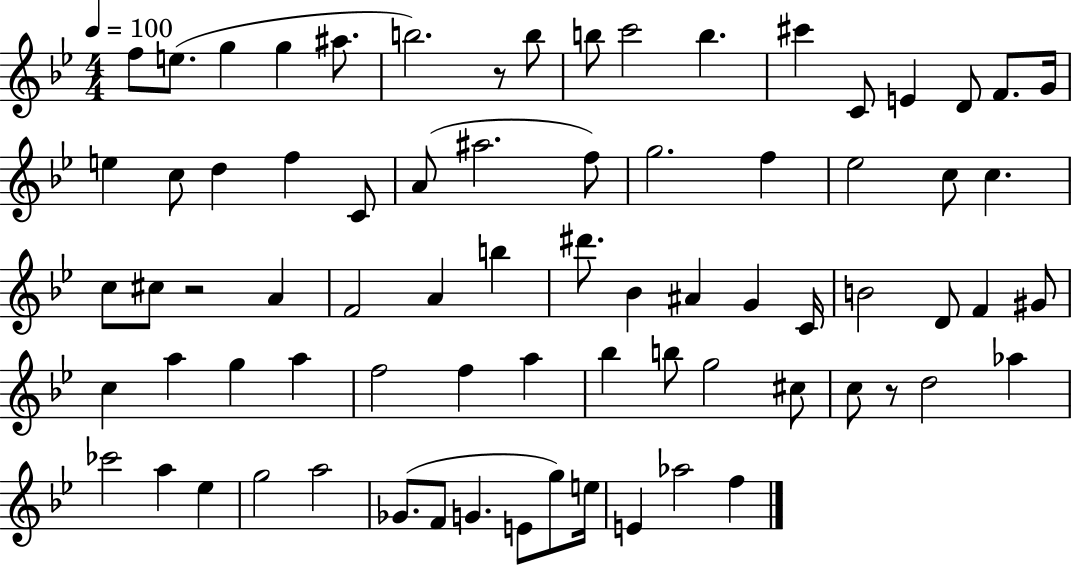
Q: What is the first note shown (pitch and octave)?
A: F5